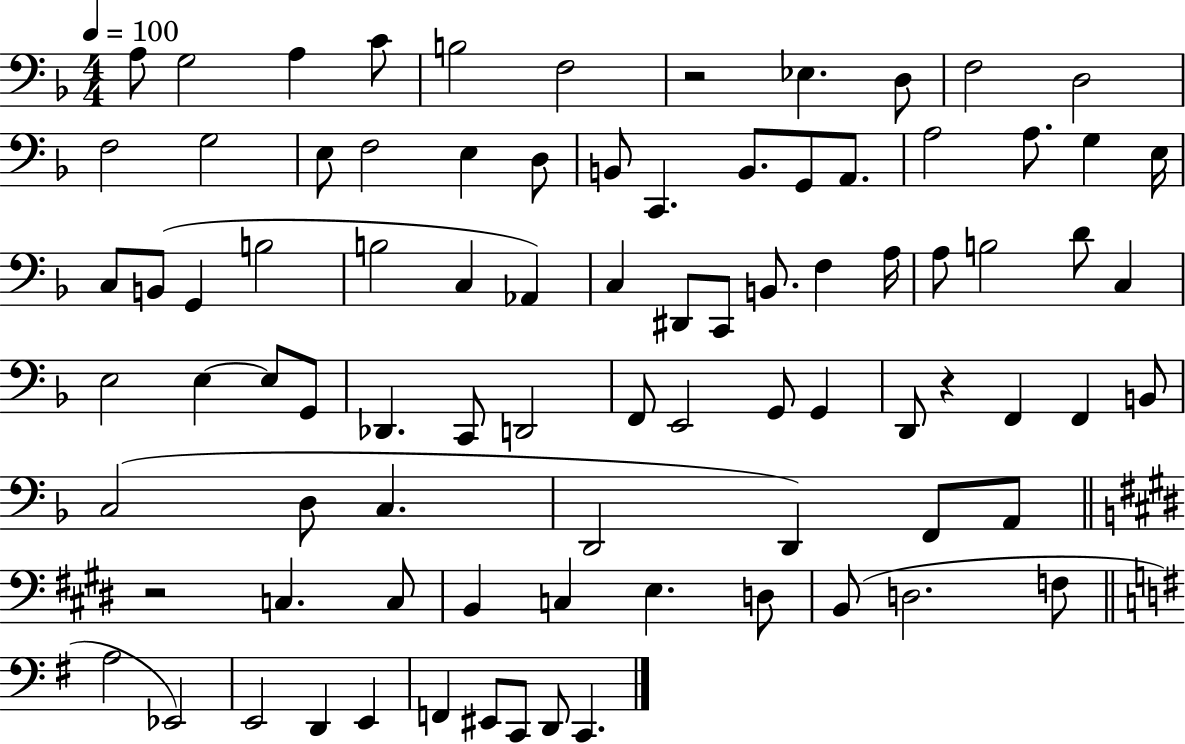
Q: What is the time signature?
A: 4/4